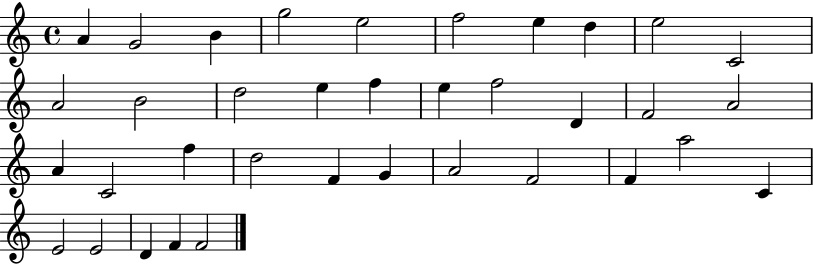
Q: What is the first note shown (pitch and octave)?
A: A4